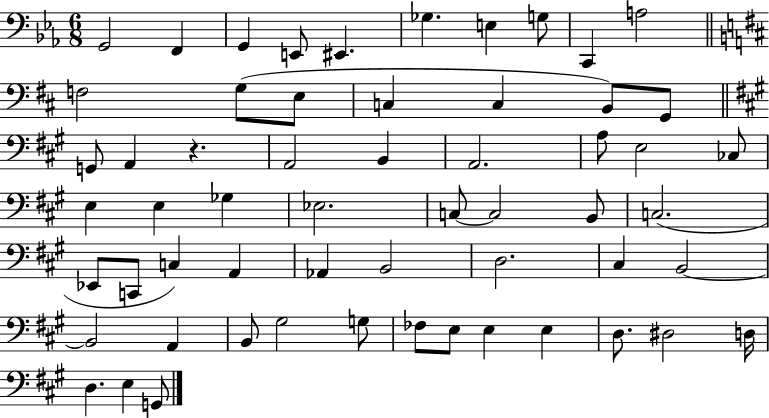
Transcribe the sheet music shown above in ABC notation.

X:1
T:
M:6/8
L:1/8
K:Eb clef=bass
G,,4 F,,2 | G,,2 =E,, ^E,,3 | _G,3 =E,2 =G, | C,,2 =A,4 ||
K:D clef=bass
=F,4 (G, E, | =C,2 =C,2 B,,) G,, ||
K:A clef=bass
=G,, A,,2 z3 | A,,4 B,,2 | A,,6 | A, E,4 _C, |
E,2 E,2 _G,2 | _E,6 | =C,- =C,4 B,, | (=C,6 |
_E,, =C,, =C,2) A,,2 | _A,,2 B,,4 | D,6 | C,2 B,,4- |
B,,4 A,,2 | B,, G,4 =G, | _F, E, E,2 E,2 | D,3/2 ^D,4 =D,/2 |
D,3 E,2 =G,, |]